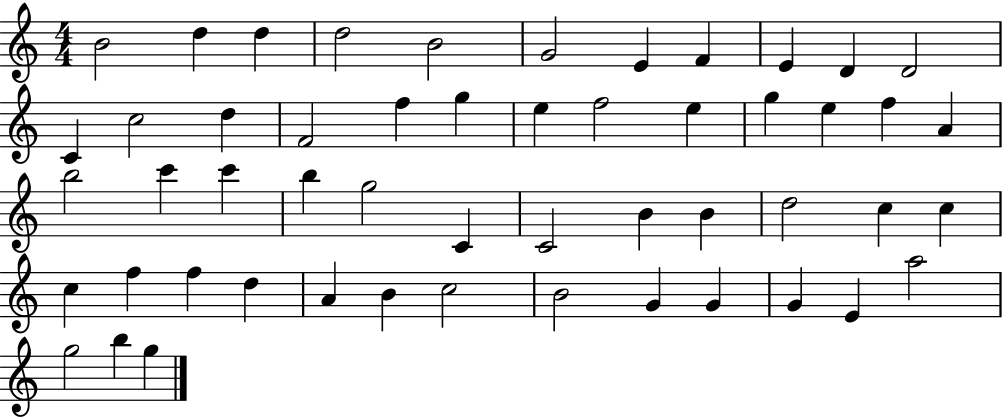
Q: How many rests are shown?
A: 0